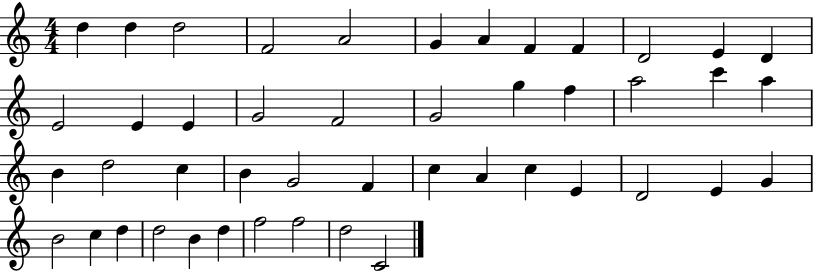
{
  \clef treble
  \numericTimeSignature
  \time 4/4
  \key c \major
  d''4 d''4 d''2 | f'2 a'2 | g'4 a'4 f'4 f'4 | d'2 e'4 d'4 | \break e'2 e'4 e'4 | g'2 f'2 | g'2 g''4 f''4 | a''2 c'''4 a''4 | \break b'4 d''2 c''4 | b'4 g'2 f'4 | c''4 a'4 c''4 e'4 | d'2 e'4 g'4 | \break b'2 c''4 d''4 | d''2 b'4 d''4 | f''2 f''2 | d''2 c'2 | \break \bar "|."
}